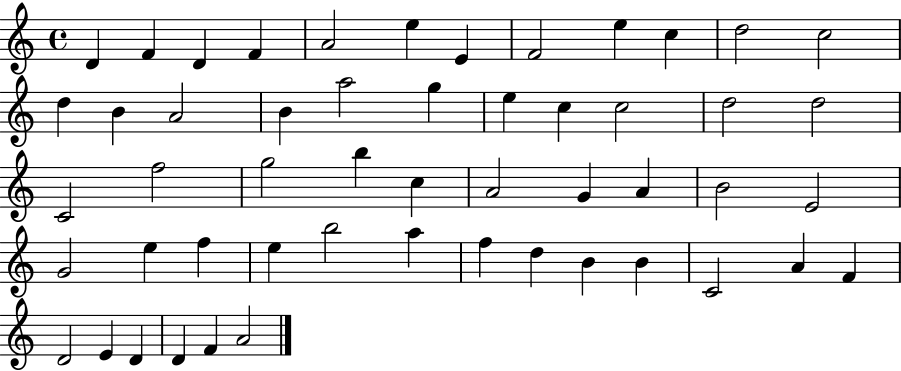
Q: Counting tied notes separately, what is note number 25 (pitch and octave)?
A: F5